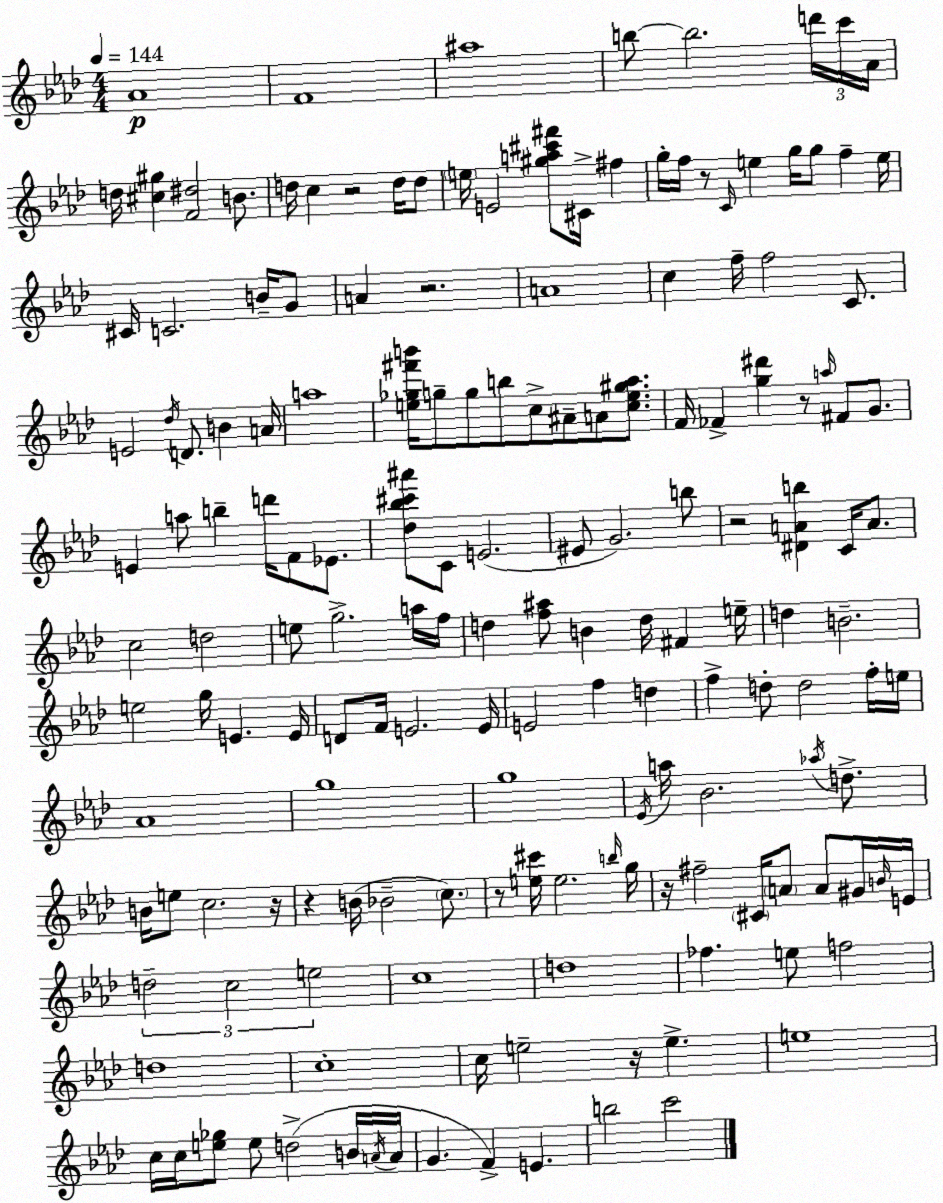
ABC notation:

X:1
T:
M:4/4
L:1/8
Q:1/4=144
K:Fm
!p!A8 | F8 | ^a8 | =b- =b6 (3=d'/2 c'/2 A/2 |
=d/2 [^c^g]2 [F^d]4 =B3/2 | =d/2 c2 z4 =d/2 =d | =e/2 =E4 [^g=a^c'^f'] !accent!^C/2 ^f2 | .g/2 f/2 z {C/2} =e2 g/2 g !tenuto!f2 =e/2 |
^C/2 =C6 !tenuto!=B/2 G | =A2 z6 | =A8 | c2 !tenuto!f/2 f4 C3/2 |
=E4 {/d/2} =D3/2 =B2 =A/2 | =a8 | [=e_g^f'=b']/2 !tenuto!=g =g =b !accent!c !tenuto!^A =A [c=e^g_a]3/2 | F/2 !accent!_F2 [g^d']2 z {=a/2} ^F G3/2 |
=E2 =a !tenuto!=b2 =d'/2 F _E3/2 | [db^c'^a'] =C (=E6 | ^E G6) =b | z4 [^D=A=b]2 C/2 =A3/2 |
c4 =d4 | =e !accent!g6 =a/2 f/2 | =d2 [f^a] =B2 =d/2 ^F2 !tenuto!=e/2 | =d2 !tenuto!=B6 |
=e4 g/2 =E3 =E/2 | =D F/2 =E6 =E/2 | =E4 f2 =d2 | !accent!f2 .=d =d4 .f/2 =e/2 |
A8 | g8 | g8 | {/E/2} =a/2 B6 {/_a/2} !accent!=d3/2 |
=B/2 =e c6 z/2 | z2 (=B/2 !tenuto!_B4 c3/2) | z [=e^c']/2 =e6 {=b/2} g/2 | z/2 !tenuto!^f4 ^C/2 =A =A ^G/2 {=B/2} =E/2 |
(3!tenuto!=d4 c4 =e4 | c8 | =d8 | _f3 =e =f4 |
=d8 | .c8 | c/2 !tenuto!=e4 z/2 !accent!=e3 | =e8 |
c/2 c/2 [=e_g] =e (!accent!=d4 =B/2 {/=A/2} =A/2 | G3 !accent!F2) =E3 | =b4 c'4 |]